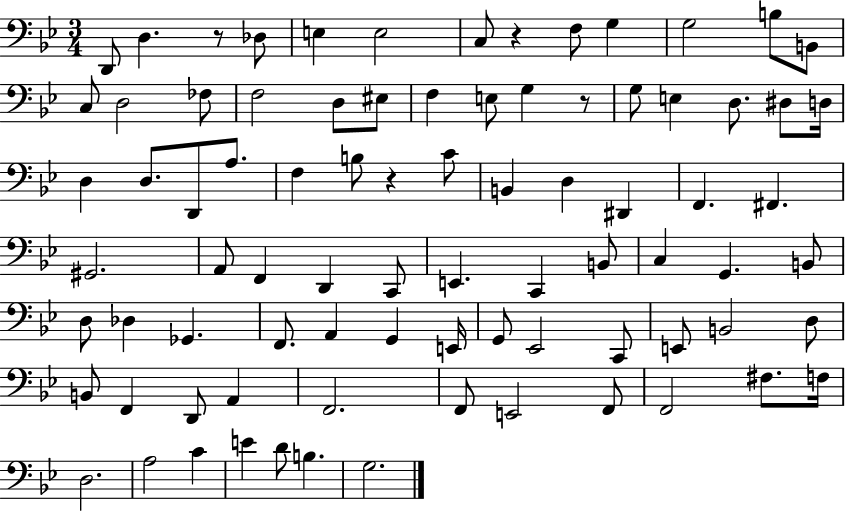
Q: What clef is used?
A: bass